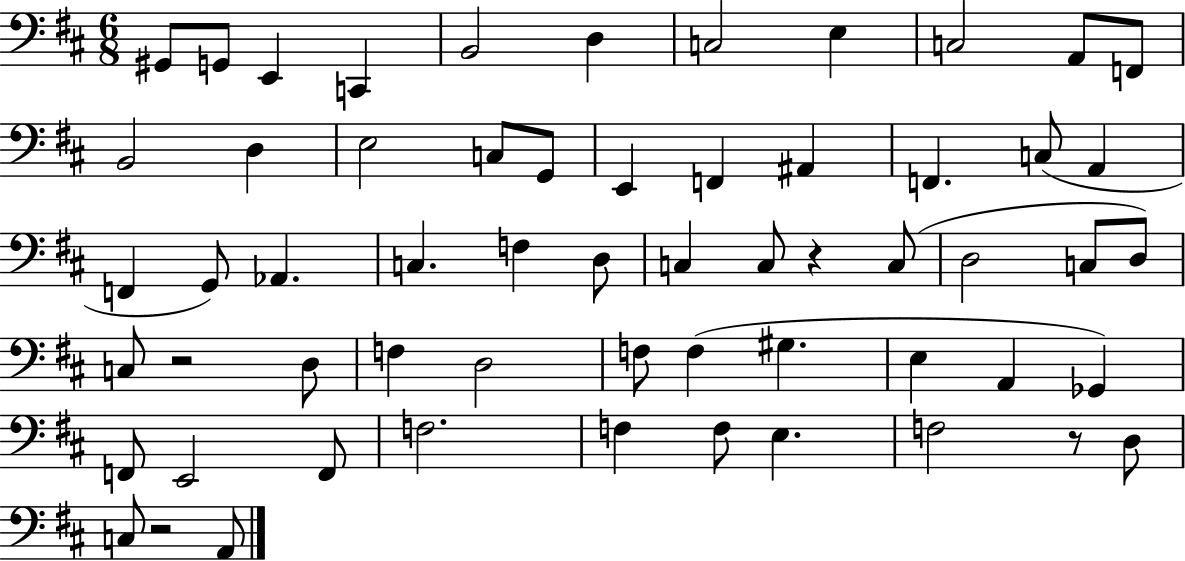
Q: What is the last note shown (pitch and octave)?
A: A2